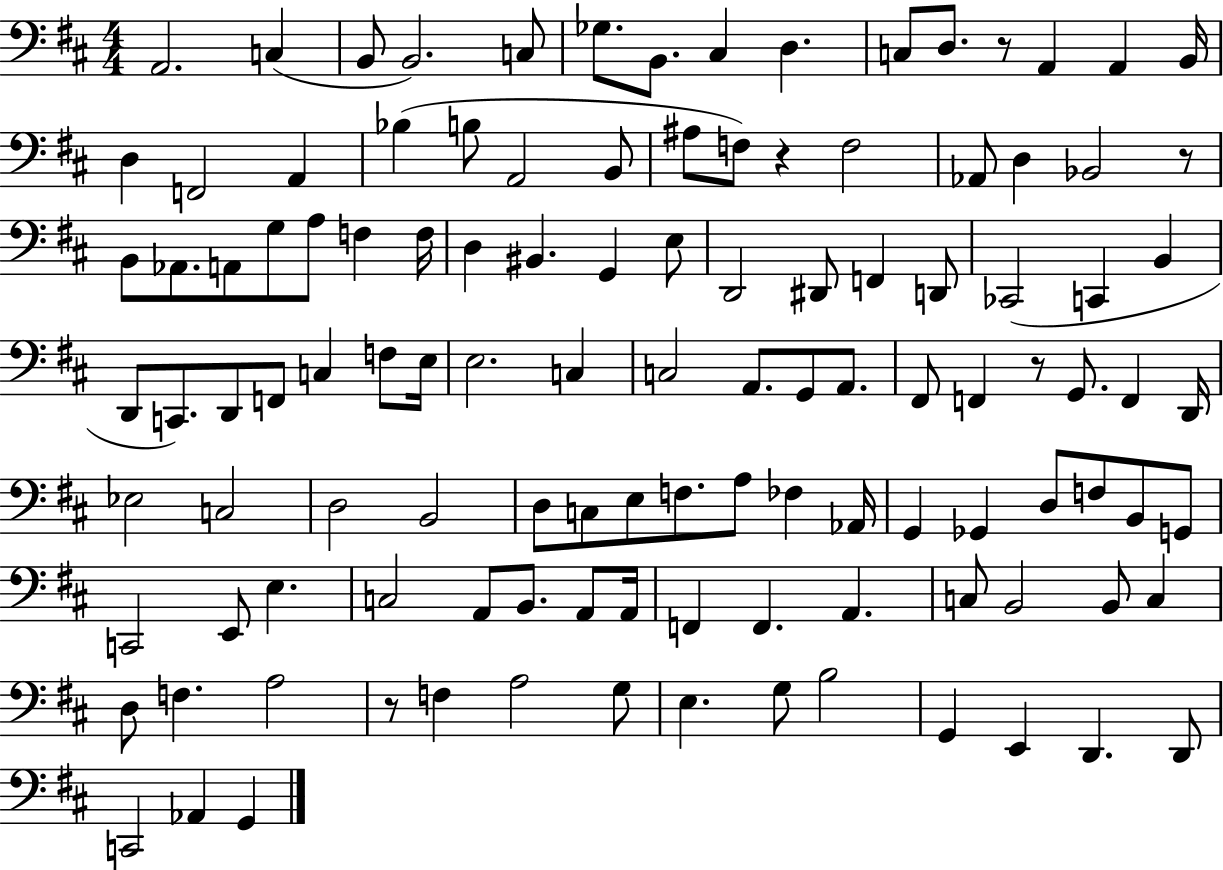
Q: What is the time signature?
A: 4/4